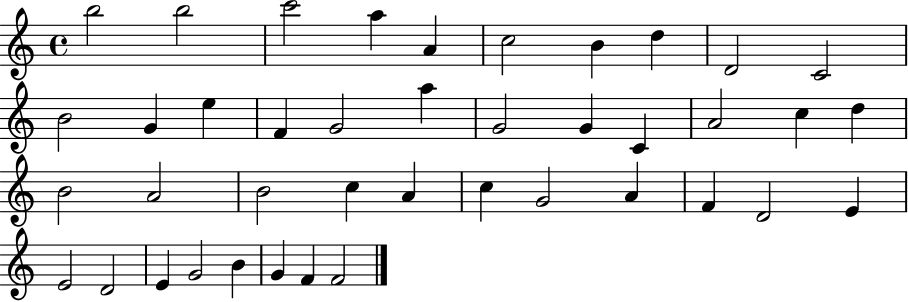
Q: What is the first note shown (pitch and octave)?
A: B5